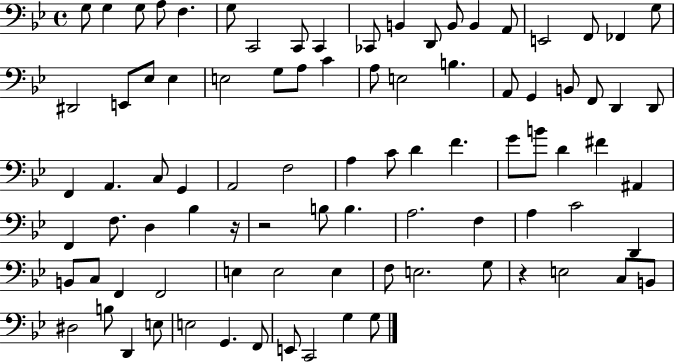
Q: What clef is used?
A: bass